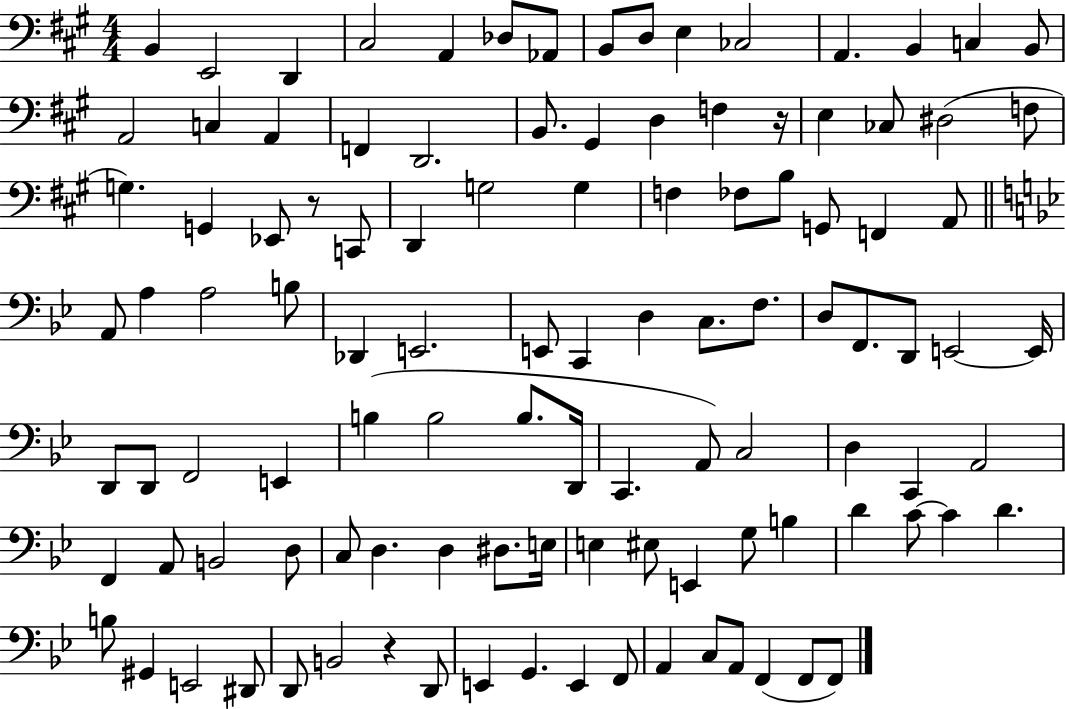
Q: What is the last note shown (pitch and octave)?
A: F2